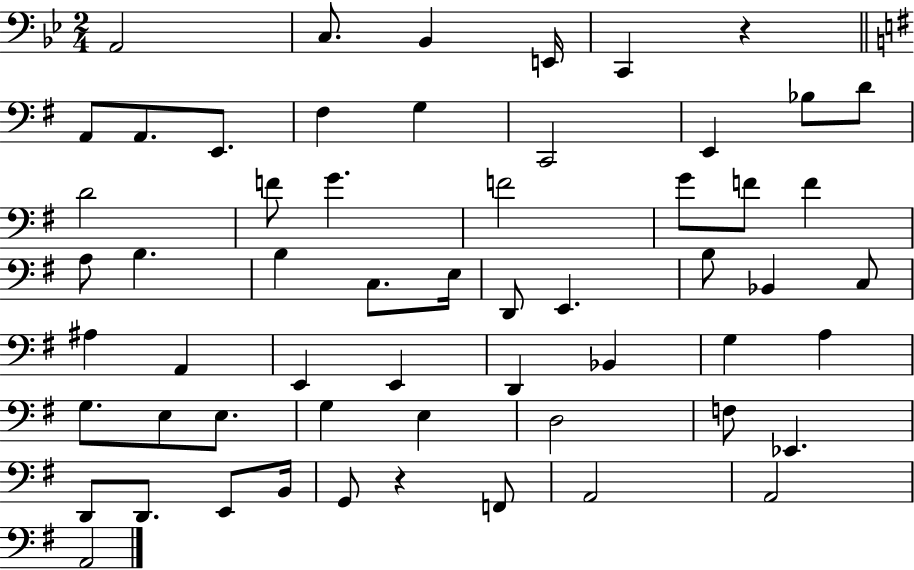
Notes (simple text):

A2/h C3/e. Bb2/q E2/s C2/q R/q A2/e A2/e. E2/e. F#3/q G3/q C2/h E2/q Bb3/e D4/e D4/h F4/e G4/q. F4/h G4/e F4/e F4/q A3/e B3/q. B3/q C3/e. E3/s D2/e E2/q. B3/e Bb2/q C3/e A#3/q A2/q E2/q E2/q D2/q Bb2/q G3/q A3/q G3/e. E3/e E3/e. G3/q E3/q D3/h F3/e Eb2/q. D2/e D2/e. E2/e B2/s G2/e R/q F2/e A2/h A2/h A2/h